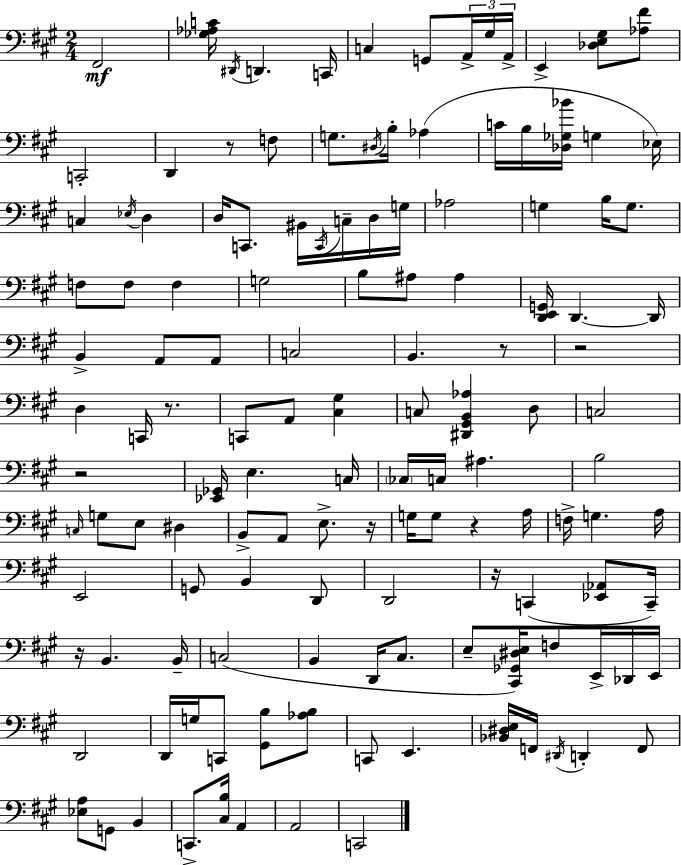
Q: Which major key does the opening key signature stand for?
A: A major